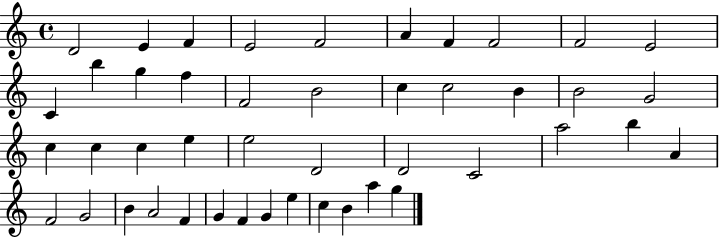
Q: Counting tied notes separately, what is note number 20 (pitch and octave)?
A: B4